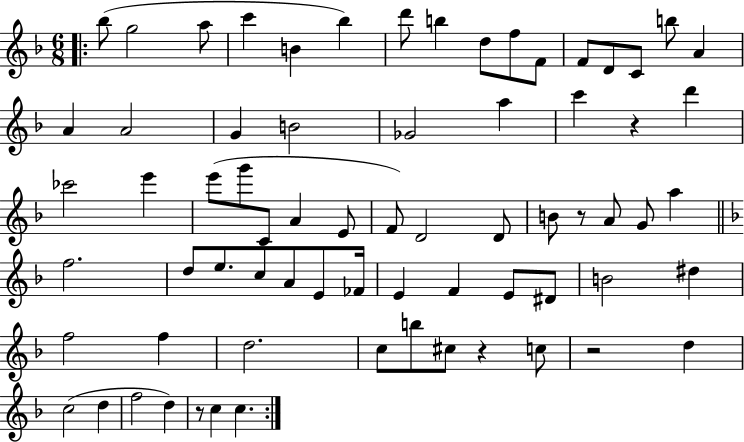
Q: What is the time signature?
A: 6/8